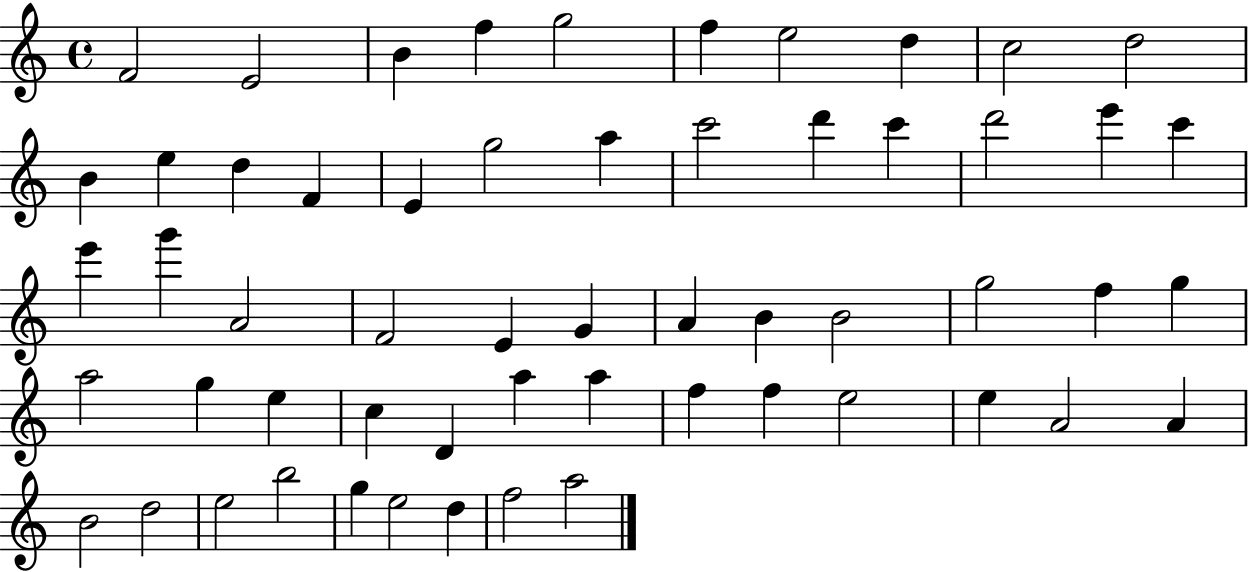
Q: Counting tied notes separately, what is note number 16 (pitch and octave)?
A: G5